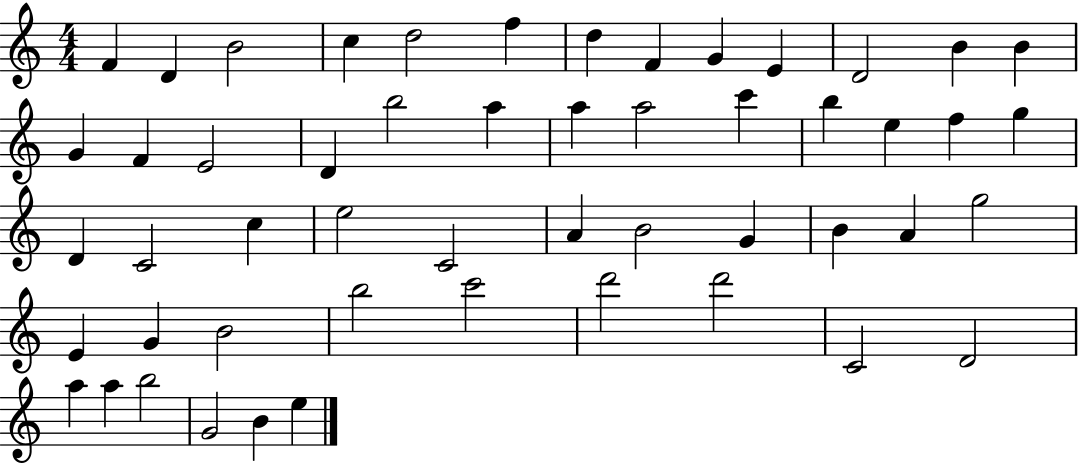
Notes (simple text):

F4/q D4/q B4/h C5/q D5/h F5/q D5/q F4/q G4/q E4/q D4/h B4/q B4/q G4/q F4/q E4/h D4/q B5/h A5/q A5/q A5/h C6/q B5/q E5/q F5/q G5/q D4/q C4/h C5/q E5/h C4/h A4/q B4/h G4/q B4/q A4/q G5/h E4/q G4/q B4/h B5/h C6/h D6/h D6/h C4/h D4/h A5/q A5/q B5/h G4/h B4/q E5/q